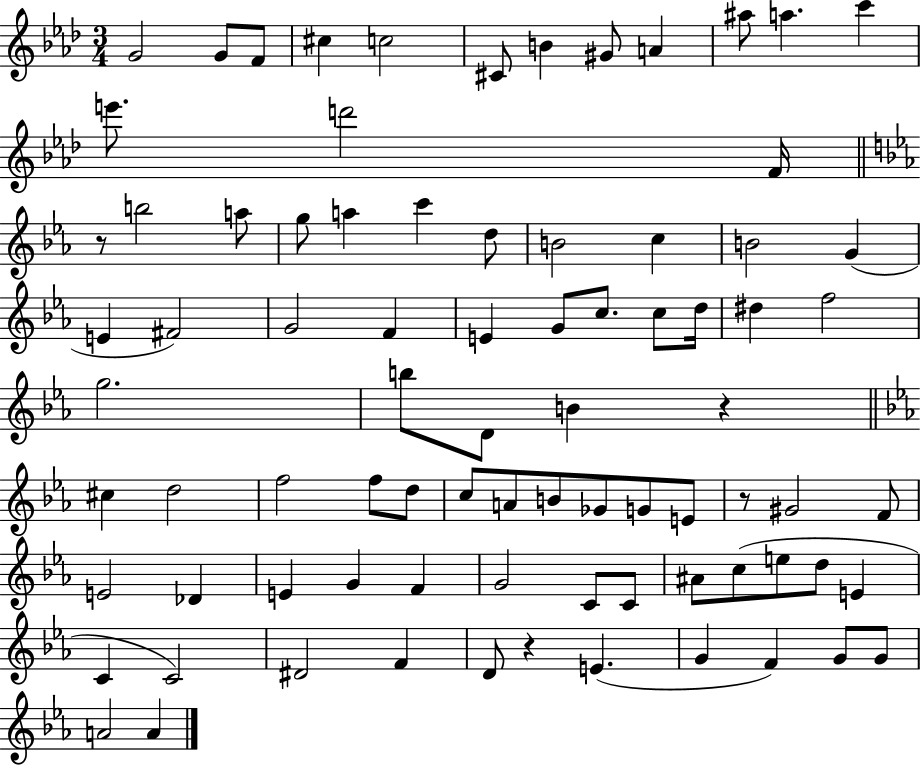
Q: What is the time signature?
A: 3/4